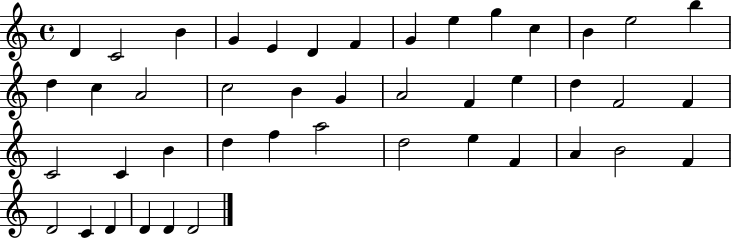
{
  \clef treble
  \time 4/4
  \defaultTimeSignature
  \key c \major
  d'4 c'2 b'4 | g'4 e'4 d'4 f'4 | g'4 e''4 g''4 c''4 | b'4 e''2 b''4 | \break d''4 c''4 a'2 | c''2 b'4 g'4 | a'2 f'4 e''4 | d''4 f'2 f'4 | \break c'2 c'4 b'4 | d''4 f''4 a''2 | d''2 e''4 f'4 | a'4 b'2 f'4 | \break d'2 c'4 d'4 | d'4 d'4 d'2 | \bar "|."
}